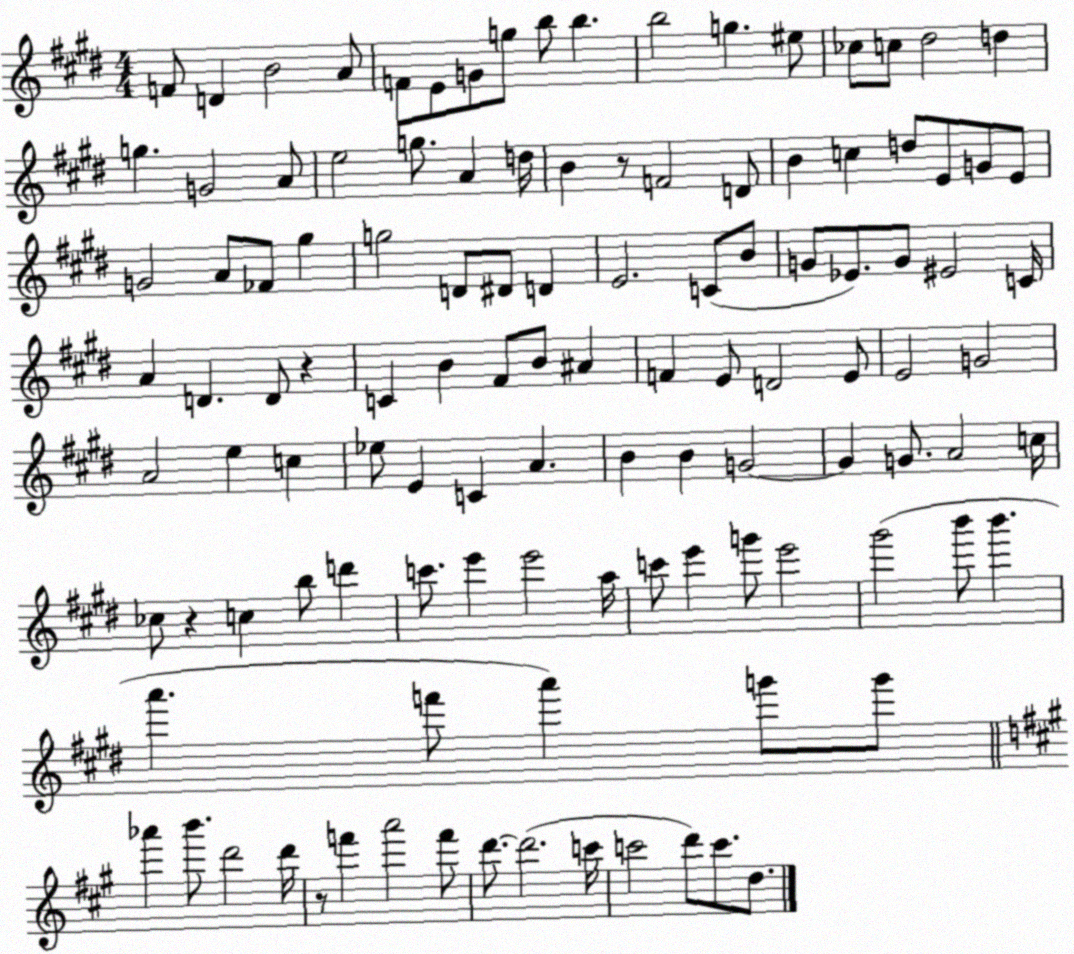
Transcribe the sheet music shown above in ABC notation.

X:1
T:
M:4/4
L:1/8
K:E
=F =D2 B4 A | =F E =G =g b b3 | b4 =g3 ^e | _c =c d4 =d2 |
=g3 =G4 A | e4 =g3/2 A2 =d/2 | B2 z =F4 =D | B2 =c2 =d E =G E |
=G4 A _F ^g2 | =g4 =D ^D =D2 | E6 (=C B | =G _E3/2) =G ^E4 =C/2 |
A2 =D3 =D z2 | =C2 B2 F B ^A2 | =F2 E =D4 E | E4 =G4 |
A4 e2 =c2 | _e =E2 =C2 A3 | B2 B2 =G4- | =G2 =G3/2 A4 =c/2 |
_c z2 =c2 b =d'2 | =c'3/2 e'2 e'4 a/2 | =c' e'2 =g' e'4 | (g'4 b' b'3 |
a'3 =f' a'2) =g' =g' ||
K:A
_a'2 b'3/2 d'4 d'/2 | z =f'2 a'4 =f' | d'3/2- (d'6 =c'/2 | =c'4 d') =c'3/2 d3/2 |]